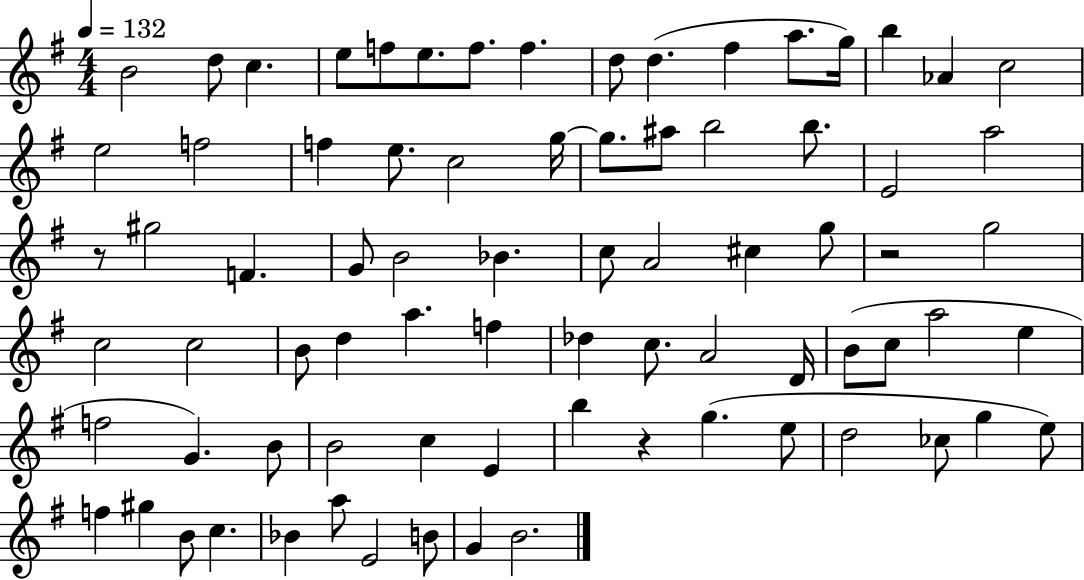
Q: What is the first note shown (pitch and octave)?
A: B4